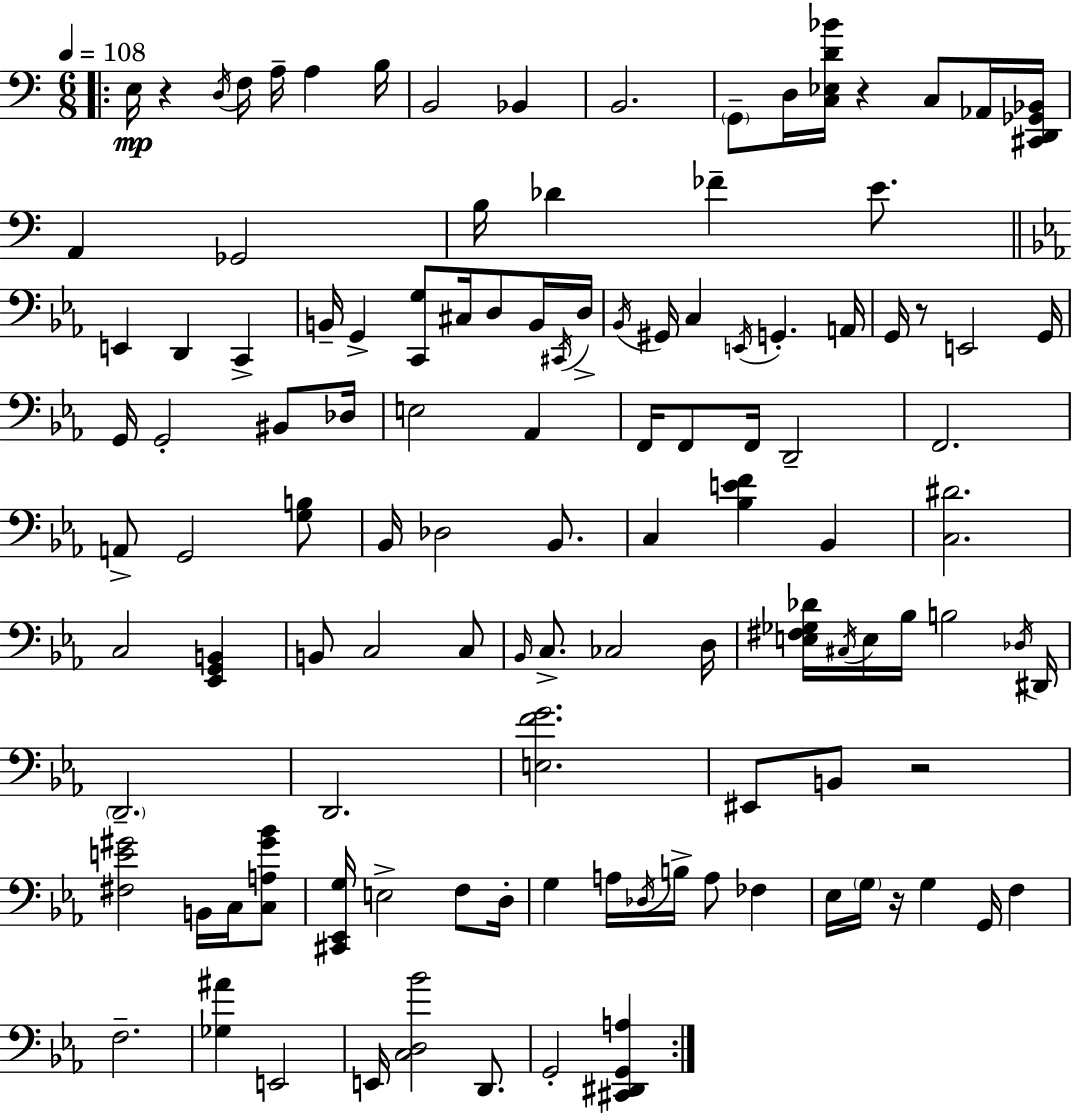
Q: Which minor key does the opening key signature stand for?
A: A minor